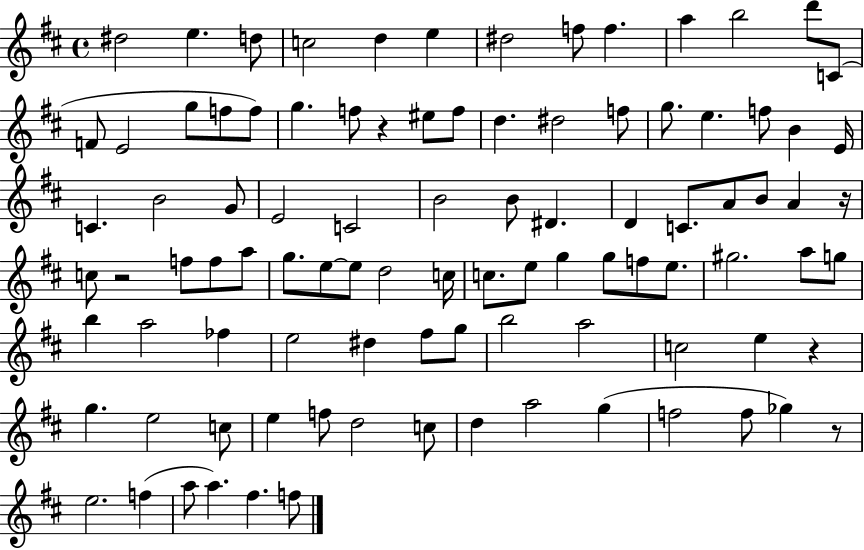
X:1
T:
M:C
L:1/8
K:D
^d4 e3 =d | =c4 d2 e2 | ^d4 =f =f3 | a2 b4 d' (=C |
=F E4 g =f =f) | g3 =f z2 ^e =f | d3 ^d4 =f | g3/2 e3 =f B2 E/2 |
=C3 B4 G | E4 =C4 | B4 B ^D3 | D2 =C3/2 A B A2 z/2 |
=c z4 =f =f a | g3/2 e- e d4 =c/2 | =c3/2 e g2 g =f e3/2 | ^g6 a =g |
b2 a4 _f2 | e4 ^d2 f g | b4 a4 | =c4 e2 z2 |
g3 e4 =c | e2 =f d4 =c | d2 a4 (g2 | =f4 =f _g2) z |
e6 (=f2 | a a3) f3 =f |]